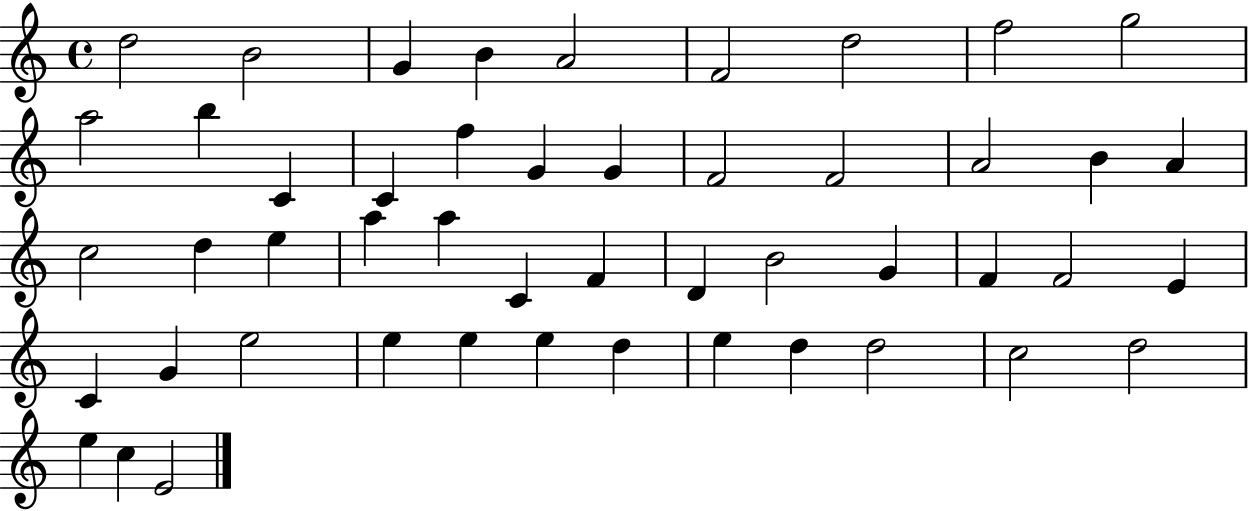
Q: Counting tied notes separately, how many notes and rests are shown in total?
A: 49